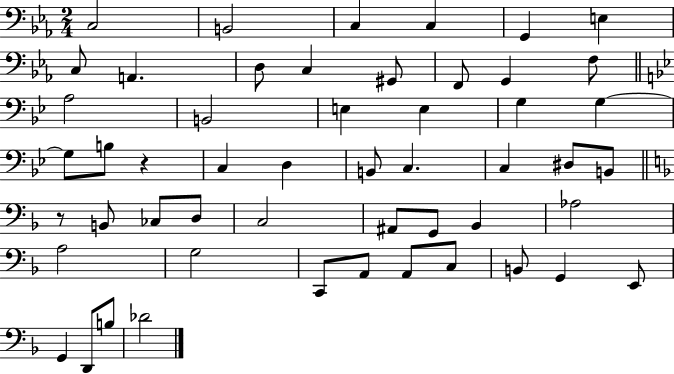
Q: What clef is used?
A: bass